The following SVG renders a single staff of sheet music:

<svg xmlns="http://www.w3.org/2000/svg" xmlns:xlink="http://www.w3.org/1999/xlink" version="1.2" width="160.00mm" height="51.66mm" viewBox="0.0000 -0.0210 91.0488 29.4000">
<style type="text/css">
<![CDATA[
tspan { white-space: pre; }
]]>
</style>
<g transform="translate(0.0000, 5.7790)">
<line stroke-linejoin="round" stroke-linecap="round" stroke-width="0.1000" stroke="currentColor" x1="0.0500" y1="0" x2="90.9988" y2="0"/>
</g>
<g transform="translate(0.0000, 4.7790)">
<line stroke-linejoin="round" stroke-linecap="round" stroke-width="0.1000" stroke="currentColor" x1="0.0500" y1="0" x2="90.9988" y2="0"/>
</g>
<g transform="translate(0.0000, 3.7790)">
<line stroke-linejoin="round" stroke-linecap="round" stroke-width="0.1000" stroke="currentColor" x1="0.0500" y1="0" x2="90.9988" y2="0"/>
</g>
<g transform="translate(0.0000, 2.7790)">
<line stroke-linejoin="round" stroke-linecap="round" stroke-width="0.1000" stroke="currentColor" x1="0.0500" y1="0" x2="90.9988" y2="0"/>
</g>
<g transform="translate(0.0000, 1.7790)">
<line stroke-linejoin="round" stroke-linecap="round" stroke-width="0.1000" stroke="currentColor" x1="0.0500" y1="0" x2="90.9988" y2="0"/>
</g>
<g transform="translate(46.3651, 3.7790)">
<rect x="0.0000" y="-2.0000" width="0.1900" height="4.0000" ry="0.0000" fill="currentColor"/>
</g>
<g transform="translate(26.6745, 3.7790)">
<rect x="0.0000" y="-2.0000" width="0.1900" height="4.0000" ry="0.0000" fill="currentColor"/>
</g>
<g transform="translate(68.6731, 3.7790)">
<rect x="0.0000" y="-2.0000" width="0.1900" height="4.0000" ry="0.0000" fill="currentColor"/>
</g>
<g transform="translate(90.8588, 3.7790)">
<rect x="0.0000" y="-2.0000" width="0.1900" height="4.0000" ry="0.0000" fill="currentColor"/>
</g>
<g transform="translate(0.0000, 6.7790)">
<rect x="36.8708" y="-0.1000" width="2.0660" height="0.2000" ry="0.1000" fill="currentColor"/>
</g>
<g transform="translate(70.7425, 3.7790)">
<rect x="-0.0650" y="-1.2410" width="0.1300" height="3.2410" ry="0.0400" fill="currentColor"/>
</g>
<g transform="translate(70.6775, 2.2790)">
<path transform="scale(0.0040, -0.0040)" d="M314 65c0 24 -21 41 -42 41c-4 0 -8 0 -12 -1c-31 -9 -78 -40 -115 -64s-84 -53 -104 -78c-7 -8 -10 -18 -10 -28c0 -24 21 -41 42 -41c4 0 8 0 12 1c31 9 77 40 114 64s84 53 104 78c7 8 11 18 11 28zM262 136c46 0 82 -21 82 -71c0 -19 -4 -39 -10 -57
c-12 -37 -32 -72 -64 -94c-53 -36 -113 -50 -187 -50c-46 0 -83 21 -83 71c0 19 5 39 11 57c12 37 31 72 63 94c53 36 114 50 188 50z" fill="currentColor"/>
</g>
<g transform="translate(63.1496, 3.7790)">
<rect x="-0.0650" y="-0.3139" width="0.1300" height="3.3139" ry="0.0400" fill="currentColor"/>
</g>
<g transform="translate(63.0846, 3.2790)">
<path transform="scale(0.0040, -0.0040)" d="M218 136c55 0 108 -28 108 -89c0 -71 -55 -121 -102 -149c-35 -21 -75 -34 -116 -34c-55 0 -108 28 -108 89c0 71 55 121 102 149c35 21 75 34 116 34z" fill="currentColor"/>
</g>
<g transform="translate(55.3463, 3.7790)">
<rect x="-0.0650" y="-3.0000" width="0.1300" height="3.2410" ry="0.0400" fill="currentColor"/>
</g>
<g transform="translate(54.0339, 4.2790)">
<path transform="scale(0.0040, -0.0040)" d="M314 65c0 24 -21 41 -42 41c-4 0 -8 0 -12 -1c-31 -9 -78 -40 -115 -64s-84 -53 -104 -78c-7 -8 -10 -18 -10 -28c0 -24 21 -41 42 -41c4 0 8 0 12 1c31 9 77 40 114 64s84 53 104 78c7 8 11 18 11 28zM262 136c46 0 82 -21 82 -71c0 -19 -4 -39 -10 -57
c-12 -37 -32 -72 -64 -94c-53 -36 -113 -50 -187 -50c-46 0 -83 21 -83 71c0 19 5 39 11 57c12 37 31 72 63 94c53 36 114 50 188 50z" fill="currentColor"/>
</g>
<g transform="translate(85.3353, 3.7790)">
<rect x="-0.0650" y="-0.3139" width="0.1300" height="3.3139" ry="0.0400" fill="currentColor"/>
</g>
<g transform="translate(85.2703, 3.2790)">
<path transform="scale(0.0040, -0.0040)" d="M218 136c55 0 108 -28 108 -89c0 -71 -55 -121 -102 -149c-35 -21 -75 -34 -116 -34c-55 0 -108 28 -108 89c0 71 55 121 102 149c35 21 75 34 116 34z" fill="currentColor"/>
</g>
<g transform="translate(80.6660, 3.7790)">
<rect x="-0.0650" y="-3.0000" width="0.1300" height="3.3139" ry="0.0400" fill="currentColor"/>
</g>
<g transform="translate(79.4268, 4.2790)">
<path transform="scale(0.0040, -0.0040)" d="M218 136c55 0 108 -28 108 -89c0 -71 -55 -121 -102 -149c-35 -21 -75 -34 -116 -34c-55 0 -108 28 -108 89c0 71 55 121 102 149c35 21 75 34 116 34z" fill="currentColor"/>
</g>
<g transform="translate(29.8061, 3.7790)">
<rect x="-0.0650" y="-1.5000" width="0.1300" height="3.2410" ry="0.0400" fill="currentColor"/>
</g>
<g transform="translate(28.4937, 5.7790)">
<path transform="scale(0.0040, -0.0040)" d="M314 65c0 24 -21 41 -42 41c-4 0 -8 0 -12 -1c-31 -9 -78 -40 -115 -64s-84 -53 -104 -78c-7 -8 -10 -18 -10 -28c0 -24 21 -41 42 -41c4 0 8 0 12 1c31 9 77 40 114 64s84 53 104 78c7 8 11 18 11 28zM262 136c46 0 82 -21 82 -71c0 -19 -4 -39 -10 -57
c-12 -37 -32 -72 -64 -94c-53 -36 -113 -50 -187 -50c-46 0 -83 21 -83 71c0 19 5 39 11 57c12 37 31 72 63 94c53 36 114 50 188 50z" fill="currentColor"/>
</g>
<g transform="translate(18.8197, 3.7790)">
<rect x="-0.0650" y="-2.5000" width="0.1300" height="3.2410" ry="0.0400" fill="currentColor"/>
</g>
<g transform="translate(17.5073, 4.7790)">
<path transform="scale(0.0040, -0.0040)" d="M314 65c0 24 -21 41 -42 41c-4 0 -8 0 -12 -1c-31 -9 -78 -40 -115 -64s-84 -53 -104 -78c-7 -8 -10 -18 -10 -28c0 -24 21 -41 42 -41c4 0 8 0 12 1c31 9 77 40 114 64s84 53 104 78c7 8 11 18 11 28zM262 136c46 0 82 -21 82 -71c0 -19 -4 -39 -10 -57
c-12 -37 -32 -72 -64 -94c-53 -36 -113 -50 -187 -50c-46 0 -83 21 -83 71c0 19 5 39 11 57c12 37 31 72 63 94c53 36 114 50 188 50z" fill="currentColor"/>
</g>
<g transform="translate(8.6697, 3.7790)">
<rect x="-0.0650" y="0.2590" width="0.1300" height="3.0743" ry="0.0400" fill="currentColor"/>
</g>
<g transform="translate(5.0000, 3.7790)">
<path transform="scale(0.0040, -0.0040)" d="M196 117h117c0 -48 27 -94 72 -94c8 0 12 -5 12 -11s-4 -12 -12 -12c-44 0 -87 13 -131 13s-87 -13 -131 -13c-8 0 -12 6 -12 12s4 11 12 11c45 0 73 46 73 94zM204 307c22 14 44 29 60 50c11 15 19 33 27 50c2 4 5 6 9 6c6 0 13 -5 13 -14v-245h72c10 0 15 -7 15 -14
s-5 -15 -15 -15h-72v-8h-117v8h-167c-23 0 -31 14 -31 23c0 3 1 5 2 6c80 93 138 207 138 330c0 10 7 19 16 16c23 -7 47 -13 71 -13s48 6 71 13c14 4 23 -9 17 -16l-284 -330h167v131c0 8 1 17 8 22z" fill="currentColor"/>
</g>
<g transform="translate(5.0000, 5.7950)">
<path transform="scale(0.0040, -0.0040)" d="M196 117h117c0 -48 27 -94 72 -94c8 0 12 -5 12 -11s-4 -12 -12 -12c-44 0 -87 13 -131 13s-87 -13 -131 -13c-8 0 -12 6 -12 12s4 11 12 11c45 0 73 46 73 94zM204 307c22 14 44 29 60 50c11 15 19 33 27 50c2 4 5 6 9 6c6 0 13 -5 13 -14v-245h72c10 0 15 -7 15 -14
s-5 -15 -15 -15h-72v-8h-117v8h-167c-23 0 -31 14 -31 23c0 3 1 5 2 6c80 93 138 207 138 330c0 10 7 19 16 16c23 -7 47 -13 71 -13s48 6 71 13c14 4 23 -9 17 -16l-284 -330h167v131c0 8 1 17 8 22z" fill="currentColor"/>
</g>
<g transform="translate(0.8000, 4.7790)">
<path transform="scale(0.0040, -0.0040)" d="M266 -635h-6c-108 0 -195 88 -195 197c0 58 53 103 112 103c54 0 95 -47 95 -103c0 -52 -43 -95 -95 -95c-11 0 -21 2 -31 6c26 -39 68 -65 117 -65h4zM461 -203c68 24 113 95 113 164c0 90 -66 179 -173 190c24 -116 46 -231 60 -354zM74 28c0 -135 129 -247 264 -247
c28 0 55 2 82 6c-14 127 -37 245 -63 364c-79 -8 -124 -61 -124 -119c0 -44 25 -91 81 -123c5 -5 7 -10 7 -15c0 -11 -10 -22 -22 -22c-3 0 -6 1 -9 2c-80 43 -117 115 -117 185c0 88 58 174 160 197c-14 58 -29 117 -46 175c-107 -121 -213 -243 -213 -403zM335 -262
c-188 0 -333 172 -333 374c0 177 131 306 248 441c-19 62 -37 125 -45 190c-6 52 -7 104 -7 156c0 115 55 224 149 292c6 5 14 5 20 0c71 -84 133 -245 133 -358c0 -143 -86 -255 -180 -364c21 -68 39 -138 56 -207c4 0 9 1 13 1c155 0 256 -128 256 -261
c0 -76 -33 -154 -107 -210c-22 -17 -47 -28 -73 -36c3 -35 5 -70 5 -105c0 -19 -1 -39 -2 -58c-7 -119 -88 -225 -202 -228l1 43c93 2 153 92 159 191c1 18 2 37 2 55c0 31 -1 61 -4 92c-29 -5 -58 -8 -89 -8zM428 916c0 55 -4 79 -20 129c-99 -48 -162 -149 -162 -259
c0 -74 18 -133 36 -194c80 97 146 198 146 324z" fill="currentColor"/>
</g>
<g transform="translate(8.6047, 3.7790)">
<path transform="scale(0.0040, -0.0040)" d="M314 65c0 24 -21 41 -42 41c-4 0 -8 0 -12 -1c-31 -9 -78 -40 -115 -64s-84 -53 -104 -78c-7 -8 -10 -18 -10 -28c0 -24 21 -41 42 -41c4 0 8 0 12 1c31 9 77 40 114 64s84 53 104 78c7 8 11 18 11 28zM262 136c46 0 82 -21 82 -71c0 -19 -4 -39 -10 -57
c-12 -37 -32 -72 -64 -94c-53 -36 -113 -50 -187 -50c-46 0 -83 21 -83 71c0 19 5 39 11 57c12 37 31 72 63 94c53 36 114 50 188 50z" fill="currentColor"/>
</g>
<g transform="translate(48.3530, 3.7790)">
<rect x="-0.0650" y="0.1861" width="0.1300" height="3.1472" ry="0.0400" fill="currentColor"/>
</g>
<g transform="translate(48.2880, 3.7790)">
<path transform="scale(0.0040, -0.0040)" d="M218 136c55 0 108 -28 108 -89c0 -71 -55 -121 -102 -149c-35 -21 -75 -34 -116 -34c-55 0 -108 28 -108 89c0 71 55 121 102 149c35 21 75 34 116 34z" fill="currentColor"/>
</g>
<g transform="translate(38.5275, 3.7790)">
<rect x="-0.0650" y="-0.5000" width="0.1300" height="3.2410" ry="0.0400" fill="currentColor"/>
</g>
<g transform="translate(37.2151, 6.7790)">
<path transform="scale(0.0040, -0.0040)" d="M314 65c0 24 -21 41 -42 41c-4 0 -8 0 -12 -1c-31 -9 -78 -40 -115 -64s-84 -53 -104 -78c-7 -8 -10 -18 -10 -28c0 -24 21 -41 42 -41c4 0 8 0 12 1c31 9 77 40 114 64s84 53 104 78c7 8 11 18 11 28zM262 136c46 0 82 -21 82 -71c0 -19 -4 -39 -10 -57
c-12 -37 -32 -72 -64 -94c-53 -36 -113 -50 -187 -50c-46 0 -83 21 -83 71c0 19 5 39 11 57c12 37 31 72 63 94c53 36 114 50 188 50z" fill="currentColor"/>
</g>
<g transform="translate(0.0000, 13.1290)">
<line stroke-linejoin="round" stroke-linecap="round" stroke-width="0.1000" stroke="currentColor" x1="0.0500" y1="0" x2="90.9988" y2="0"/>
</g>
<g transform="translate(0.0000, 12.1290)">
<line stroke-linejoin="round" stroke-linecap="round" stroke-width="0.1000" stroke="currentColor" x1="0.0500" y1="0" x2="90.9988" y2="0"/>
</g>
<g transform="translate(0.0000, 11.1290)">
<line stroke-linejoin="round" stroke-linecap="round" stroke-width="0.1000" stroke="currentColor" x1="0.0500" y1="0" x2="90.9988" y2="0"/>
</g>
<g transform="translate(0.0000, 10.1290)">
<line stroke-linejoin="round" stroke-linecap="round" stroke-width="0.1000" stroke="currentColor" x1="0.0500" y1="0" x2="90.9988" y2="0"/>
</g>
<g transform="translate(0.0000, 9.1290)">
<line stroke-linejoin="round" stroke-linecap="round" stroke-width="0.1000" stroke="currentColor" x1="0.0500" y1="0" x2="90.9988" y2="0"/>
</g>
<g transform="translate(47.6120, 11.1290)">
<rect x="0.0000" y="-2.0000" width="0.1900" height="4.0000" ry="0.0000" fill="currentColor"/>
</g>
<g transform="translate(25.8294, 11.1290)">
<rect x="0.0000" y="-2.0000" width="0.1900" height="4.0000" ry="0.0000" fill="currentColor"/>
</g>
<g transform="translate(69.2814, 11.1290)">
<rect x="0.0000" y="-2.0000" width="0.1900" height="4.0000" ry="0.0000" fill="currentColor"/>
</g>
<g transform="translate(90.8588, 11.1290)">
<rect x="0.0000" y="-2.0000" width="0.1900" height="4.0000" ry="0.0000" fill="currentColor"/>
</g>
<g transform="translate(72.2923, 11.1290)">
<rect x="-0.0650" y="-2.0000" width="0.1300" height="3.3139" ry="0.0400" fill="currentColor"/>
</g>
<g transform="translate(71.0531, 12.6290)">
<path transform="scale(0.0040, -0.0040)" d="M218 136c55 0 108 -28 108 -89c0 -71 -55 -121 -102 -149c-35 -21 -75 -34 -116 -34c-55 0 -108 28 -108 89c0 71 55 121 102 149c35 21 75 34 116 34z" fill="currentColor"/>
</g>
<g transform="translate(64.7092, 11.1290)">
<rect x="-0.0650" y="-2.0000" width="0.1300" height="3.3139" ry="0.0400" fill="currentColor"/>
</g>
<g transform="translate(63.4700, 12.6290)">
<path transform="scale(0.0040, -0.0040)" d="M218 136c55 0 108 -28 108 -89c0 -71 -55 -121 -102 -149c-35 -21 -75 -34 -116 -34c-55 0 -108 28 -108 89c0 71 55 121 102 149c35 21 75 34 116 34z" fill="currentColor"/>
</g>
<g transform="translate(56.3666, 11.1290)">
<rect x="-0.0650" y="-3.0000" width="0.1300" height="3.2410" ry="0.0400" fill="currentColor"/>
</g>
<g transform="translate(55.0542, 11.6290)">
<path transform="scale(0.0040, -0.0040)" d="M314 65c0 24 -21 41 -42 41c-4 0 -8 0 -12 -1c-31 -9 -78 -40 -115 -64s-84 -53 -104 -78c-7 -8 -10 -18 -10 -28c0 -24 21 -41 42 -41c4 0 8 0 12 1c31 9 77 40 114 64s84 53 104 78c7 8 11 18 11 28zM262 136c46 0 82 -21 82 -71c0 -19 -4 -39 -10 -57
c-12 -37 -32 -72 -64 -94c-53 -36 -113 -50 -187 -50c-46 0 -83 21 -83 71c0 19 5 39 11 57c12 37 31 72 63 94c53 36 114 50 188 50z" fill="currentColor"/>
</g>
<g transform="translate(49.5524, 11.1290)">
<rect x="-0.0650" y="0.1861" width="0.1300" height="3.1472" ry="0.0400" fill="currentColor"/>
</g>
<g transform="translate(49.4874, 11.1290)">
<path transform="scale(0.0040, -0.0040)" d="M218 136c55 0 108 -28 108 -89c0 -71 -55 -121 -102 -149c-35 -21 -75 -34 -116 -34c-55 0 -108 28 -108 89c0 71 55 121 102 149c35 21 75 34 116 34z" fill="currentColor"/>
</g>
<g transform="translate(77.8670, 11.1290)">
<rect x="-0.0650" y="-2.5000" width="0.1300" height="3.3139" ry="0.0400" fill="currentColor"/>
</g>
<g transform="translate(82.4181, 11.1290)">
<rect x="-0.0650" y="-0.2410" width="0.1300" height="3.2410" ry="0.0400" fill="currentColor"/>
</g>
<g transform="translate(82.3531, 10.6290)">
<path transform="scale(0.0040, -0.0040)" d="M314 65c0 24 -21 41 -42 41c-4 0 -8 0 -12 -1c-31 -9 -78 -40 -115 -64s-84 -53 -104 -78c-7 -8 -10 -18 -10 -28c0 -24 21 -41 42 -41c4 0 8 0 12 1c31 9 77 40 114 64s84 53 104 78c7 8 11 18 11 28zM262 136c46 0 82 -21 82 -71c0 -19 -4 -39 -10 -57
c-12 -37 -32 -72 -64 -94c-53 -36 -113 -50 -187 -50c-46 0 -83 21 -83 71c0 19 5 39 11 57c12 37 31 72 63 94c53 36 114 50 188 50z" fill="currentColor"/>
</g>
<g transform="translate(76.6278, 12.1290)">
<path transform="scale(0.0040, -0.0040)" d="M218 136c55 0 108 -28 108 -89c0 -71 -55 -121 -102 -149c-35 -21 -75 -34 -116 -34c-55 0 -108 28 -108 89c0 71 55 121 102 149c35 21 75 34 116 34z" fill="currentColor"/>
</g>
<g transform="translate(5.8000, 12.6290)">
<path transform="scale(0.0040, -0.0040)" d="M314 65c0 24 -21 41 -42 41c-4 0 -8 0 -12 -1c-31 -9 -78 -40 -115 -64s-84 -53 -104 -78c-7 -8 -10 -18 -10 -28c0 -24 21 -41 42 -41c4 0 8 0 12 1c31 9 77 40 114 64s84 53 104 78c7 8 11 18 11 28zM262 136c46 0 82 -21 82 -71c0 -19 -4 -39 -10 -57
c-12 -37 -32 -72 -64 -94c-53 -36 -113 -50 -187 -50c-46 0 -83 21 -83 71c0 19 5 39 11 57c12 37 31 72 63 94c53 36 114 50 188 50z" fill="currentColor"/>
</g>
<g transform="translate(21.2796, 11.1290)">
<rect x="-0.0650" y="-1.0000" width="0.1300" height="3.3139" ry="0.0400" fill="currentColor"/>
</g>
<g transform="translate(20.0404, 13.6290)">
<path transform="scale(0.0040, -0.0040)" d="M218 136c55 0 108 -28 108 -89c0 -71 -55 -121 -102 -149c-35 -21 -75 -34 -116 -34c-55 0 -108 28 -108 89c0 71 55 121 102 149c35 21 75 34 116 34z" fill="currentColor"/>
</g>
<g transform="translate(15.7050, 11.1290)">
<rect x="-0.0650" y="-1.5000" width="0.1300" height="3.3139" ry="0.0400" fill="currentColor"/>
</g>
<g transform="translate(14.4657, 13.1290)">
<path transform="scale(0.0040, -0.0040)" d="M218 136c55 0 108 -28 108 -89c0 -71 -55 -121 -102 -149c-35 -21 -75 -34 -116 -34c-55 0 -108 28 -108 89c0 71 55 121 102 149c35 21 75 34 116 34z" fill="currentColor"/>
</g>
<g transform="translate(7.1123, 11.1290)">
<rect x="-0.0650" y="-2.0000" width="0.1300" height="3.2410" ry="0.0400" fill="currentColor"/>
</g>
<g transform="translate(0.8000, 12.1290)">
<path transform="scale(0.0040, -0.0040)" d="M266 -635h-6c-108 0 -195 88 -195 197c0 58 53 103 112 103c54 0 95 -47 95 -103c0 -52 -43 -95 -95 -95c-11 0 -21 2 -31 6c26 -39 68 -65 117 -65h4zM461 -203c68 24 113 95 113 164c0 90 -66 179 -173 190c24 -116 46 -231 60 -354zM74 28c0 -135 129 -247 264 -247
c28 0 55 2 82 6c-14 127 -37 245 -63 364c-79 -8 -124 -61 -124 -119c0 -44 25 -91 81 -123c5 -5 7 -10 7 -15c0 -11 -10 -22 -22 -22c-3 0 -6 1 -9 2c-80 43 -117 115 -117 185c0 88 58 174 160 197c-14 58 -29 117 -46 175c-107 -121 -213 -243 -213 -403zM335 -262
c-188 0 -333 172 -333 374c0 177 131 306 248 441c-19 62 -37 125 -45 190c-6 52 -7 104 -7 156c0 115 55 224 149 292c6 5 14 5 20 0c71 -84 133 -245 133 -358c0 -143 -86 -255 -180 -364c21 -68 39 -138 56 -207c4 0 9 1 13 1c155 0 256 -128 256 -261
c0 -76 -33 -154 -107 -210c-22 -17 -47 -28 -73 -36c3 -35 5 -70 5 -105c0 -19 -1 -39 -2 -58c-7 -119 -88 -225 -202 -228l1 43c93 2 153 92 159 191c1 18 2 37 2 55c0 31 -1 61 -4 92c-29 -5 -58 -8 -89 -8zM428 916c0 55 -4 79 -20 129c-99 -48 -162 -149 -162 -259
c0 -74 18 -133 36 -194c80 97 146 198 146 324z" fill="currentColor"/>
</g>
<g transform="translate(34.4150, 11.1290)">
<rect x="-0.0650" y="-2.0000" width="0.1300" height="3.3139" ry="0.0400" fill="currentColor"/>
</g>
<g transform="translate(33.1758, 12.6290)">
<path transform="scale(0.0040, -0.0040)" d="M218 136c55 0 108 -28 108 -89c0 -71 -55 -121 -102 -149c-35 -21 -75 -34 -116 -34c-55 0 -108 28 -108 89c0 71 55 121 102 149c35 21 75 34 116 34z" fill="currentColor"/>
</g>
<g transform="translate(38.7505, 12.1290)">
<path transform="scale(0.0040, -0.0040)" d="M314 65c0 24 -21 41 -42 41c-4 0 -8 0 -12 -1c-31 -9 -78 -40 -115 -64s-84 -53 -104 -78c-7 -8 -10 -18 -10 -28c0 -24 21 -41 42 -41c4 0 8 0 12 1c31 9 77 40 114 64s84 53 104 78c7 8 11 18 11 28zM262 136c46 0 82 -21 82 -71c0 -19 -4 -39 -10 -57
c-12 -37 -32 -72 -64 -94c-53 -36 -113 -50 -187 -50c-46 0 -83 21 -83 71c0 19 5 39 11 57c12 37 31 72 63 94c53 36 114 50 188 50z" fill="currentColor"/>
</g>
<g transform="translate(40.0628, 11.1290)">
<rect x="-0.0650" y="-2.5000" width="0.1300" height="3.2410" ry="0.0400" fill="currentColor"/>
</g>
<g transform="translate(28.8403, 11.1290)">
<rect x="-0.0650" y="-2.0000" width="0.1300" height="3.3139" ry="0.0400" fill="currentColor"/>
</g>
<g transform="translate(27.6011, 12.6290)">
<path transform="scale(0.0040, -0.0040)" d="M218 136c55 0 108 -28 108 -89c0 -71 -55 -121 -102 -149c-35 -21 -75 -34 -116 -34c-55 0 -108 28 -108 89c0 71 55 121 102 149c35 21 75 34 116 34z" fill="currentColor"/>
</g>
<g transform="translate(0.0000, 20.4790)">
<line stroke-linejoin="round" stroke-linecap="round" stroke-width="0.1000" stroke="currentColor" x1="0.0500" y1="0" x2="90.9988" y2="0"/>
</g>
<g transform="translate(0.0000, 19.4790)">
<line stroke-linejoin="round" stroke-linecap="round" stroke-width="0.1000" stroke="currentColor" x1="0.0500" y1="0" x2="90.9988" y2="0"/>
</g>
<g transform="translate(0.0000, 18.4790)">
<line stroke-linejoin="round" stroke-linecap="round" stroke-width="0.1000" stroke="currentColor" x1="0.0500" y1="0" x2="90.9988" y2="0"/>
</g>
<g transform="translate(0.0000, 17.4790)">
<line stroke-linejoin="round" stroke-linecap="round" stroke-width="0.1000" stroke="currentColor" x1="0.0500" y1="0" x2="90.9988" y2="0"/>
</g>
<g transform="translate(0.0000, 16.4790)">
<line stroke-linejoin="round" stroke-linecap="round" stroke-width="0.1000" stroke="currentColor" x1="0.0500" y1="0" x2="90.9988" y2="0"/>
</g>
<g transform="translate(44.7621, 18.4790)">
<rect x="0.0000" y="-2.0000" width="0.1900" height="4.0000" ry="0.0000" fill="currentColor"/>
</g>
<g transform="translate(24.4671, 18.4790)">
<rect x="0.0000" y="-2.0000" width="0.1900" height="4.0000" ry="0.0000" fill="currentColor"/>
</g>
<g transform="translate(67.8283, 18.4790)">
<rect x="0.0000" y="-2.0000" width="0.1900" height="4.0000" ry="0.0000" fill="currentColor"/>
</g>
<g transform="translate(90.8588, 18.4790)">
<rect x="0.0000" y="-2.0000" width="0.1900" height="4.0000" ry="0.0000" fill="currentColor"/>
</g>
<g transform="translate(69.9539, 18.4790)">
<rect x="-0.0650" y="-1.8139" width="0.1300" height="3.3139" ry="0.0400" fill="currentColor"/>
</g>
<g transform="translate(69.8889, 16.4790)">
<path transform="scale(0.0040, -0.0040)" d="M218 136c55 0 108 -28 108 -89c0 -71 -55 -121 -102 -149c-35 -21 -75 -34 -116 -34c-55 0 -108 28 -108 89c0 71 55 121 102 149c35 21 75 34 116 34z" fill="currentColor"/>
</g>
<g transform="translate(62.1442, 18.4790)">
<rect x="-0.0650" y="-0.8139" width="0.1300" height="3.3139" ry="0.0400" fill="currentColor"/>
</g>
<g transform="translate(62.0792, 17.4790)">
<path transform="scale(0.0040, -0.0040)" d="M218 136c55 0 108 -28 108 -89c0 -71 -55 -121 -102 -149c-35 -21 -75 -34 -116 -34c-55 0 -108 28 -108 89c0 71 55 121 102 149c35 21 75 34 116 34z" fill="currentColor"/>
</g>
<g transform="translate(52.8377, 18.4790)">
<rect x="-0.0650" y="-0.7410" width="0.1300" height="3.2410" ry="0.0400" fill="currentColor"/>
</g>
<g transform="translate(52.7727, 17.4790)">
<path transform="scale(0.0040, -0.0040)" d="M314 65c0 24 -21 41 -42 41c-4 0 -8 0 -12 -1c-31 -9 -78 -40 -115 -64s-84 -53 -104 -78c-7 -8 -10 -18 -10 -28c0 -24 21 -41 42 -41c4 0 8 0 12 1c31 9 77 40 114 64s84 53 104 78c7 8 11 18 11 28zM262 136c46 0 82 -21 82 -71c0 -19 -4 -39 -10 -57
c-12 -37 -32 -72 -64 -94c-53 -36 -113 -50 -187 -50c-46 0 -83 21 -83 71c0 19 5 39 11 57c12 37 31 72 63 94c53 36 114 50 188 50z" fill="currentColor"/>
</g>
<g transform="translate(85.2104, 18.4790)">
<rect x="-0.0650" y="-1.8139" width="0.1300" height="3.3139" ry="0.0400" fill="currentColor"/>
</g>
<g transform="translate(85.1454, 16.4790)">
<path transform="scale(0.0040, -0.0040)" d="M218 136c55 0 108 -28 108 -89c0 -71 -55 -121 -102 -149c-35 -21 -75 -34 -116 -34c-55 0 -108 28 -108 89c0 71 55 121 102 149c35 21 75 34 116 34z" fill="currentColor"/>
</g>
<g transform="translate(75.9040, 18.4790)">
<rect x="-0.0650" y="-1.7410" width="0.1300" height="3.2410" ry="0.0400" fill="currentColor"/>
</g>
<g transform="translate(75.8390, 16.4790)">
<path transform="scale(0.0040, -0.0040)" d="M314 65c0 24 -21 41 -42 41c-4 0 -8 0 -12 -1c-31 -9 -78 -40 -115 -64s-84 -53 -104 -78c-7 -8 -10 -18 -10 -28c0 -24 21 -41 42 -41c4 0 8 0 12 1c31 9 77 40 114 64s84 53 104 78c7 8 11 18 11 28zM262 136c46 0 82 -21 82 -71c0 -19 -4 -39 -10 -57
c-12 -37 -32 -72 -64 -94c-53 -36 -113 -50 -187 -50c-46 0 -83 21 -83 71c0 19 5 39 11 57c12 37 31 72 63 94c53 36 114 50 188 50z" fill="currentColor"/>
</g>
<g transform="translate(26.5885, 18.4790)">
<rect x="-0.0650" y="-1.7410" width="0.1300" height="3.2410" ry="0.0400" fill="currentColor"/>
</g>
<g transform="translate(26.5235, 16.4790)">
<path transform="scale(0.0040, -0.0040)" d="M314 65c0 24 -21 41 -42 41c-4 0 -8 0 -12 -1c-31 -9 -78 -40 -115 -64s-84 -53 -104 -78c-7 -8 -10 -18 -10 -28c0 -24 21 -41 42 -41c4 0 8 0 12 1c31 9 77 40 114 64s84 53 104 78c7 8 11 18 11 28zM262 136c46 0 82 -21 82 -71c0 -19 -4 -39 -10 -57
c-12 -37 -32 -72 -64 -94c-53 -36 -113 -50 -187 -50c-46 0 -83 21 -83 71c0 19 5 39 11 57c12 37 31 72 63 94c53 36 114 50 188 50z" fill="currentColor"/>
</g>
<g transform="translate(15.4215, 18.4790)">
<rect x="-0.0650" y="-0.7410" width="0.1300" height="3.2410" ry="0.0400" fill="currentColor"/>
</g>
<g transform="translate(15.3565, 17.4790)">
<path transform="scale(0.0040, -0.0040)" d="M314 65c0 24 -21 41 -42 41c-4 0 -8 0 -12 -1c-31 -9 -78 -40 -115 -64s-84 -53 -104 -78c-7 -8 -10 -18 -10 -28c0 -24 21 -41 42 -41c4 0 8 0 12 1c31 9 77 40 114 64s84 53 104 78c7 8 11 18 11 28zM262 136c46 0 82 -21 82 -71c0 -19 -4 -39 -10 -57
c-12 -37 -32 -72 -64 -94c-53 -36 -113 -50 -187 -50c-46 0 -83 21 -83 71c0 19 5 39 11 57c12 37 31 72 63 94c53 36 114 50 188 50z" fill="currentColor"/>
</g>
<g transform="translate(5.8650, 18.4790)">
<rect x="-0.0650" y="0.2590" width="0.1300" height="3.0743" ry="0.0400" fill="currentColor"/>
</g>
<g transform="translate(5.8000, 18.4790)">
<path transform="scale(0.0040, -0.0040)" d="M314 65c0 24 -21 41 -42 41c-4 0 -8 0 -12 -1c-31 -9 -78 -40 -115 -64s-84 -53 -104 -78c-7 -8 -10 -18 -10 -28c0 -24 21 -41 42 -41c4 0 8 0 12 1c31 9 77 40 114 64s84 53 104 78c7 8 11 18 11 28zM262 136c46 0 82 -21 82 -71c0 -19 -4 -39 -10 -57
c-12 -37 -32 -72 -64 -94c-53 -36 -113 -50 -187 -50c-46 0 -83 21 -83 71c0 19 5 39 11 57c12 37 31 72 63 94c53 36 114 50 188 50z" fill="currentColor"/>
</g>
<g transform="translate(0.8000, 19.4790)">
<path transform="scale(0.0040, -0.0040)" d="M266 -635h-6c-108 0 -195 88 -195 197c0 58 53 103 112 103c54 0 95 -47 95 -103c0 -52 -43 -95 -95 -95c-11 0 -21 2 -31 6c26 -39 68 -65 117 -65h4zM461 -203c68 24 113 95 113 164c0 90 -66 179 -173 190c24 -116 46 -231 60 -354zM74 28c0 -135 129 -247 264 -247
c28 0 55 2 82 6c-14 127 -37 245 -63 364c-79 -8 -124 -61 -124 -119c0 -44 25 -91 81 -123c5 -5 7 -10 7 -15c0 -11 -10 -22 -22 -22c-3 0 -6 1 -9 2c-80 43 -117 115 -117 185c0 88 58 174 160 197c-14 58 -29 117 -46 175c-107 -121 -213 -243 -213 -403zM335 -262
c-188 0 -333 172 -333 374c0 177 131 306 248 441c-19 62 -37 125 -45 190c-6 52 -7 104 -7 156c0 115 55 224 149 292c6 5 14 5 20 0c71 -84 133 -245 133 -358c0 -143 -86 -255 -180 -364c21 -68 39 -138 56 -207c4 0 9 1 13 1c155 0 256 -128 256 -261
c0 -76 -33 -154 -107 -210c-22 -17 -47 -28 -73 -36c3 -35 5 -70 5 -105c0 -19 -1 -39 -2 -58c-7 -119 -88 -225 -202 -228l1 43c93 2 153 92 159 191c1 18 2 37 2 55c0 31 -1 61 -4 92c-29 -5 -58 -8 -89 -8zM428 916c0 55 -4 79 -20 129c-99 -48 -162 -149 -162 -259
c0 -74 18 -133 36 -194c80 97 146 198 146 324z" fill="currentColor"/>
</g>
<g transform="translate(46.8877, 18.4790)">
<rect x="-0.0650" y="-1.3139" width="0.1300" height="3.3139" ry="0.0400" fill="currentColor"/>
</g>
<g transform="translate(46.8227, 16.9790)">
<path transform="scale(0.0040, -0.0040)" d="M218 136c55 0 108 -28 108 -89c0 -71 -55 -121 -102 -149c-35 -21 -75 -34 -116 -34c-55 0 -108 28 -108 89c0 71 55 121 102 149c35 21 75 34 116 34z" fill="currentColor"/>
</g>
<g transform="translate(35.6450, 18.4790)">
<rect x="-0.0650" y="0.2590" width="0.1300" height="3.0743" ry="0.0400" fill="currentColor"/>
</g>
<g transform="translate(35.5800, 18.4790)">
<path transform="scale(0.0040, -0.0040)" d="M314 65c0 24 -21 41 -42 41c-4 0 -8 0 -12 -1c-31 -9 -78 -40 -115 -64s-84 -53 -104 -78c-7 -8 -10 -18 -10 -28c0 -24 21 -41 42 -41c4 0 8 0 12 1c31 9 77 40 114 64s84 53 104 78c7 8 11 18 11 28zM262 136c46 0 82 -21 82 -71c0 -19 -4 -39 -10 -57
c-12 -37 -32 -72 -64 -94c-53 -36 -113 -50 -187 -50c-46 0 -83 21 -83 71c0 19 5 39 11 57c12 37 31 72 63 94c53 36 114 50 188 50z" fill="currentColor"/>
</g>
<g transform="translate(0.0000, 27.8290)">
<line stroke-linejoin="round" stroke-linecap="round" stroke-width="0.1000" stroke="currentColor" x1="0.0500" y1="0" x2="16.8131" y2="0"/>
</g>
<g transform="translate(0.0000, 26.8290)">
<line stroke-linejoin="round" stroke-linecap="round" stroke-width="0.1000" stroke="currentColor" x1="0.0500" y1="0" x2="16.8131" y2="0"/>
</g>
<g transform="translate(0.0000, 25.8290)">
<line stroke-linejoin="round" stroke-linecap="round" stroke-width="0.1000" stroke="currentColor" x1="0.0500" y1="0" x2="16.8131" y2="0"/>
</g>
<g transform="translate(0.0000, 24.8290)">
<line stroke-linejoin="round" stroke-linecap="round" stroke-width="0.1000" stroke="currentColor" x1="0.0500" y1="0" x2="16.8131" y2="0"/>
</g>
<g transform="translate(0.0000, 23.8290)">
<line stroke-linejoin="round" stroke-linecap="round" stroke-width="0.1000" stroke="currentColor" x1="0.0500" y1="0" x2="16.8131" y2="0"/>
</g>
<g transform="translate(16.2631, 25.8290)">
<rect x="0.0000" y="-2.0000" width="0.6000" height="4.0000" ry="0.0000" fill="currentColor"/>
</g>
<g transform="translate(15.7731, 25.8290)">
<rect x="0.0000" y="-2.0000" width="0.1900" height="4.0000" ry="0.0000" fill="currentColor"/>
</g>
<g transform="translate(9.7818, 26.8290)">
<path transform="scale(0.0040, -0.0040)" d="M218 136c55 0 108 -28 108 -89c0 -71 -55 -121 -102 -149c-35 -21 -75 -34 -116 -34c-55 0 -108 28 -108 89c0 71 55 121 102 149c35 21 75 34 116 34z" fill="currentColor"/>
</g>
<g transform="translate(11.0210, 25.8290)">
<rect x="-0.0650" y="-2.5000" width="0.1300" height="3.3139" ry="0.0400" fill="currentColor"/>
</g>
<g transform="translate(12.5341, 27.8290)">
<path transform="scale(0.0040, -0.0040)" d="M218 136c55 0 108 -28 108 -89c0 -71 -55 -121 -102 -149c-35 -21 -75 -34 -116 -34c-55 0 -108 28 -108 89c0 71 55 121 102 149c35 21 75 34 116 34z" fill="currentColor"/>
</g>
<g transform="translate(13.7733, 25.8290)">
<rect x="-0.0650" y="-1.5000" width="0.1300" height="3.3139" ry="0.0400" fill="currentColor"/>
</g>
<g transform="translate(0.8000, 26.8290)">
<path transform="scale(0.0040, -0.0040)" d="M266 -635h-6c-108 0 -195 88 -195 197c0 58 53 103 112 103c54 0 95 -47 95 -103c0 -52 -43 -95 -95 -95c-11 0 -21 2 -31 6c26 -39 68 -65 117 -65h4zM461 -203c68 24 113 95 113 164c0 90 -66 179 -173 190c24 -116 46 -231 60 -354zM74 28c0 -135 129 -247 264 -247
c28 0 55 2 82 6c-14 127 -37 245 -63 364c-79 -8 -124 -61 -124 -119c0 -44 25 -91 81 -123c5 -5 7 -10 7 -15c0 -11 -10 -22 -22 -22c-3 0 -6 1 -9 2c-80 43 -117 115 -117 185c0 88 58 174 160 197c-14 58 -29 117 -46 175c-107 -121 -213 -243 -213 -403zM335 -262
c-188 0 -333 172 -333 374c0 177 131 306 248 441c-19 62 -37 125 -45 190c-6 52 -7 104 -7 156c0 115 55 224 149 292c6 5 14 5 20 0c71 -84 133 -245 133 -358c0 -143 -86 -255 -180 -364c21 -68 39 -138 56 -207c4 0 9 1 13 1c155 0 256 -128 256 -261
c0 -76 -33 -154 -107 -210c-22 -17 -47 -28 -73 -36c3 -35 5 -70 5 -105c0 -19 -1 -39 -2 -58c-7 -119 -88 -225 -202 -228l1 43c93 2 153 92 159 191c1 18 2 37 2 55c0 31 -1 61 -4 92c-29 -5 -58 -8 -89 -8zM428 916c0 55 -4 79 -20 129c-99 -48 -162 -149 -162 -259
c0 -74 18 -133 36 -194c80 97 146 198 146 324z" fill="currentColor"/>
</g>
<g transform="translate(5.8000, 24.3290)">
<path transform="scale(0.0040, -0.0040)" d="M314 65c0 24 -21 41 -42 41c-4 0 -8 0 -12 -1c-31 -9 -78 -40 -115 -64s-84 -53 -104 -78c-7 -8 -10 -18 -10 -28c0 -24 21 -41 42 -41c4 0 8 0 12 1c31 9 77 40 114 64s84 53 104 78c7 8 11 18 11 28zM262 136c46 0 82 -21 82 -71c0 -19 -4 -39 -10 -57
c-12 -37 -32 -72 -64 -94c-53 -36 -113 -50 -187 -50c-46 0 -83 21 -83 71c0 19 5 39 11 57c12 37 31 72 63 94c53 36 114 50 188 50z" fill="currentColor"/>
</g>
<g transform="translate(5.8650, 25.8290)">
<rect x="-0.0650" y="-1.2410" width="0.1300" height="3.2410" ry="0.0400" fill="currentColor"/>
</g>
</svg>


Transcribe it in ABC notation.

X:1
T:
M:4/4
L:1/8
K:C
B4 G4 | E4 C4 | B2 A4 c2 | e4 A2 c2 |
F4 E2 D2 | F2 F2 G4 | B2 A4 F2 | F2 G2 c4 |
B4 d4 | f4 B4 | e2 d4 d2 | f2 f4 f2 |
e4 G2 E2 |]